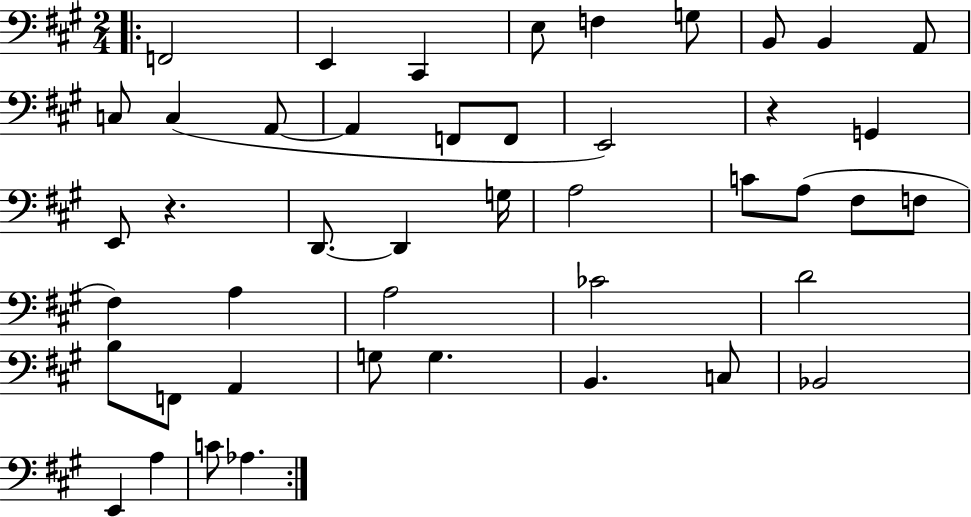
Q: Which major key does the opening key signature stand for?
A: A major